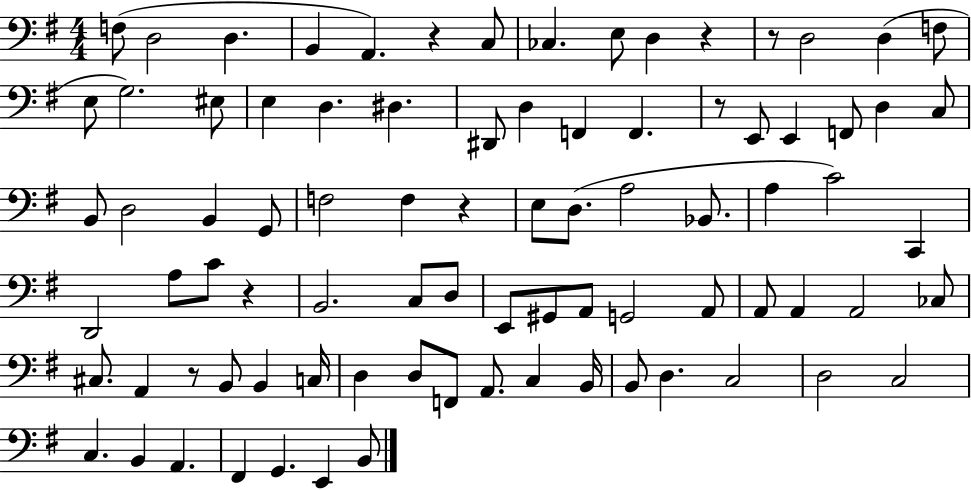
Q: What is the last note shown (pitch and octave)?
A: B2